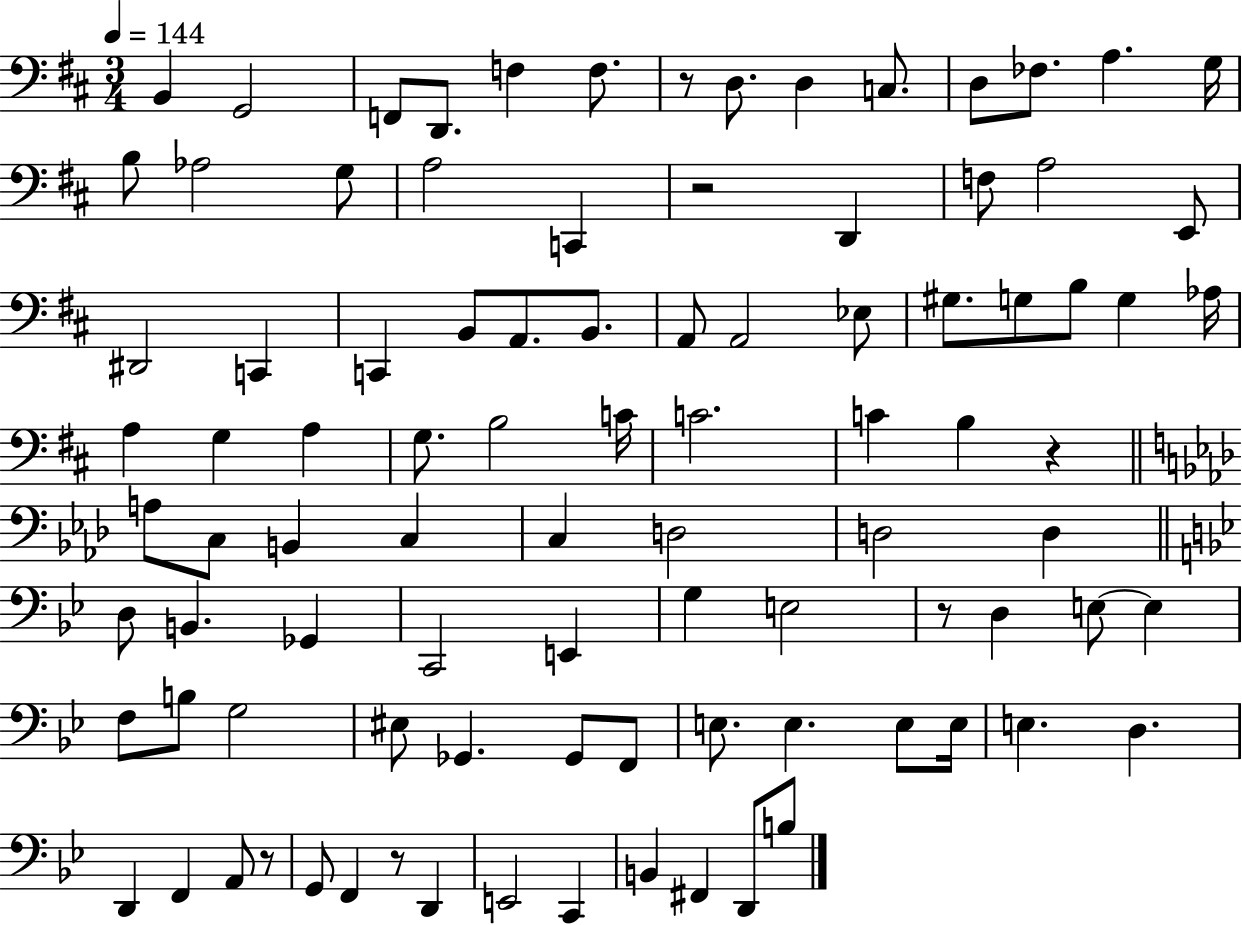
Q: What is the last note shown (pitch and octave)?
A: B3